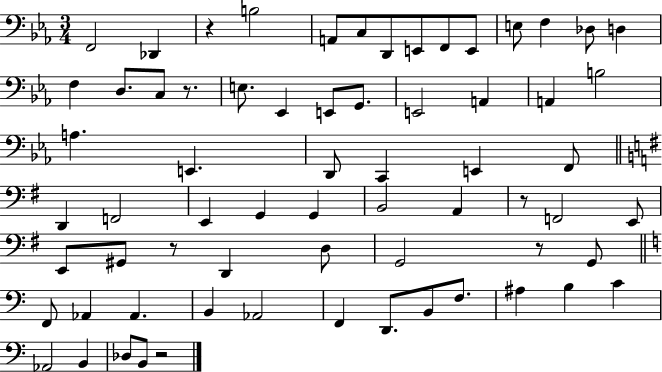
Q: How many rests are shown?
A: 6